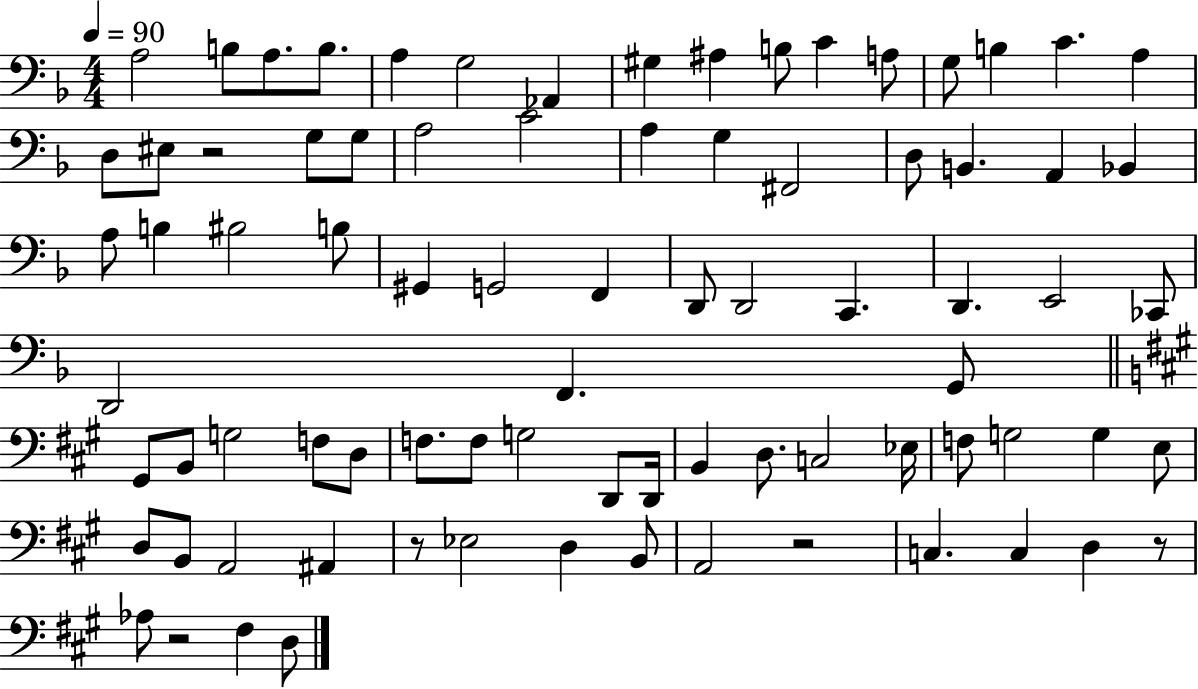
X:1
T:
M:4/4
L:1/8
Q:1/4=90
K:F clef=bass
A,4 =B, A,3/2 =B,3/2 | A,2 G,4 _A,,2 | ^G,2 ^A,2 =B, C2 =A, | G, =B,2 C3 A,2 |
D, ^E, z4 G, G, | A,4 C4 | A,2 G,2 ^F,,4 | D, =B,,3 A,,2 _B,,2 |
A, =B,2 ^B,4 =B, | ^G,,2 =G,,4 F,,2 | D,, D,,4 C,,3 | D,,3 E,,4 _C,, |
D,,4 F,,3 G,, ||
K:A clef=bass
G,, B,, =G,4 =F, D, | =F,3/2 =F, =G,4 D,, D,,/2 | B,,2 D,3/2 =C,4 _E,/2 | =F, =G,4 =G,2 E, |
D, B,, A,,4 ^A,,2 | z _E,4 D,2 B,, | A,,4 z4 | =C,3 =C,2 D,2 z |
_A, z4 F,2 D, |]